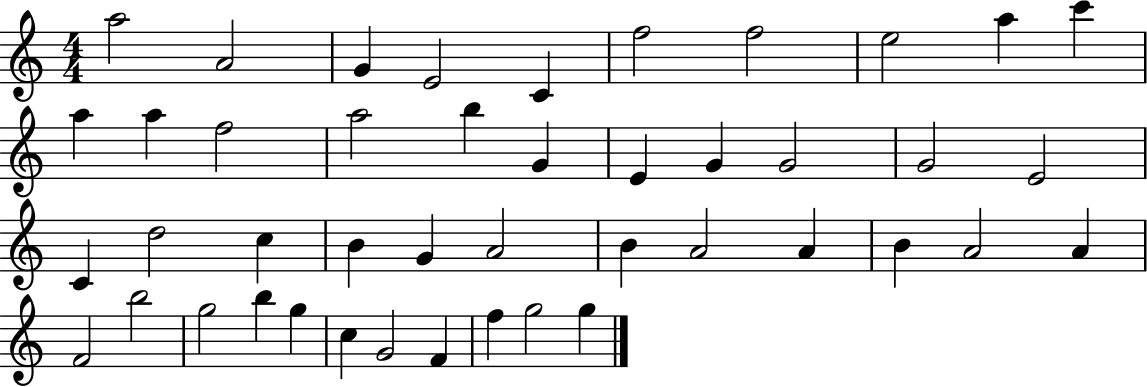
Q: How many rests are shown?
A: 0